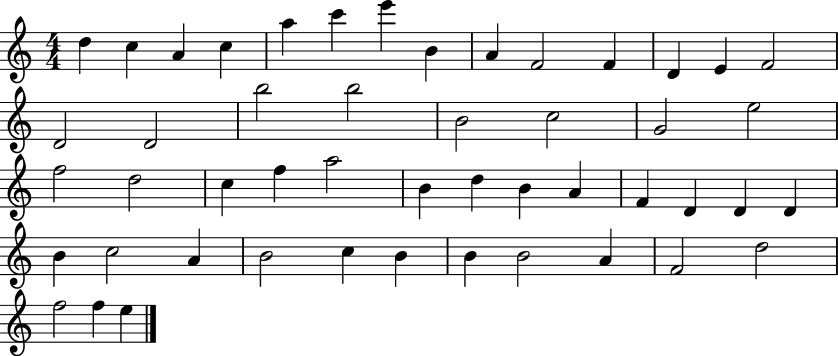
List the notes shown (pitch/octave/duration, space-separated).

D5/q C5/q A4/q C5/q A5/q C6/q E6/q B4/q A4/q F4/h F4/q D4/q E4/q F4/h D4/h D4/h B5/h B5/h B4/h C5/h G4/h E5/h F5/h D5/h C5/q F5/q A5/h B4/q D5/q B4/q A4/q F4/q D4/q D4/q D4/q B4/q C5/h A4/q B4/h C5/q B4/q B4/q B4/h A4/q F4/h D5/h F5/h F5/q E5/q